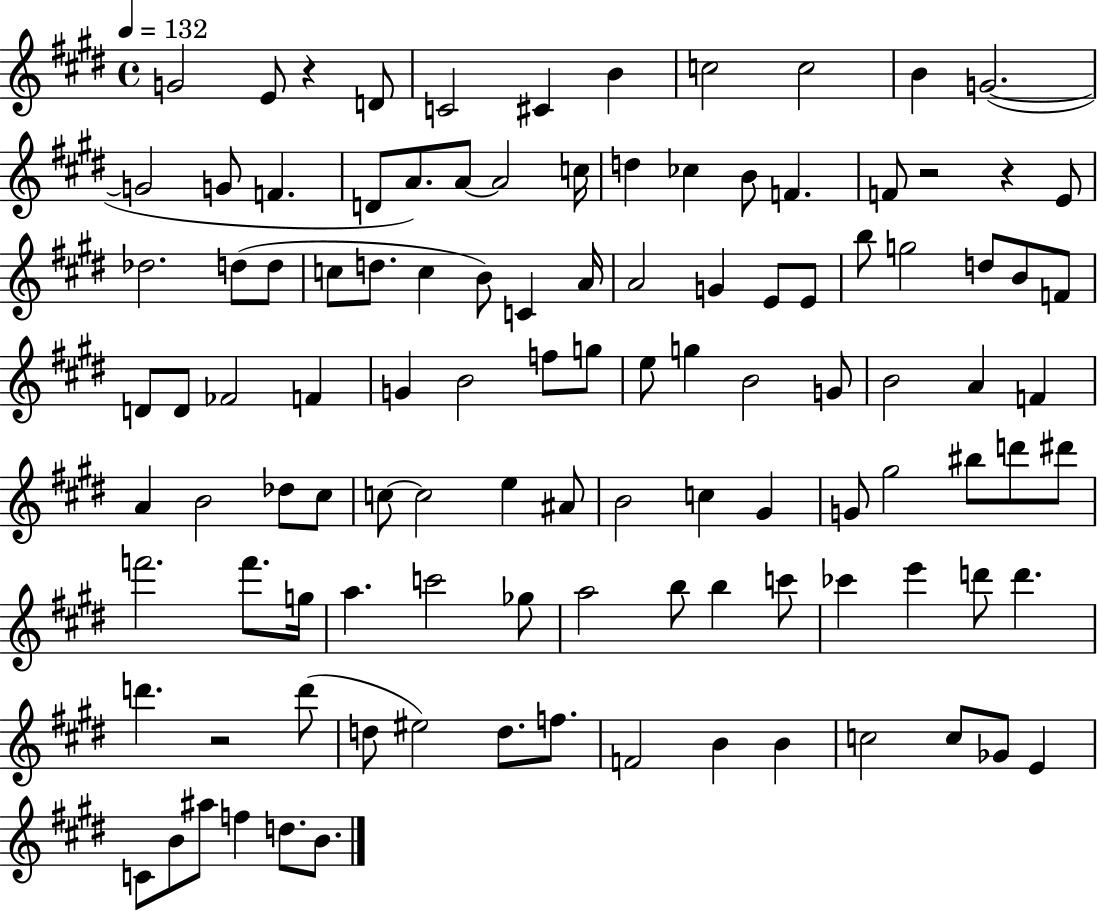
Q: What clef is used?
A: treble